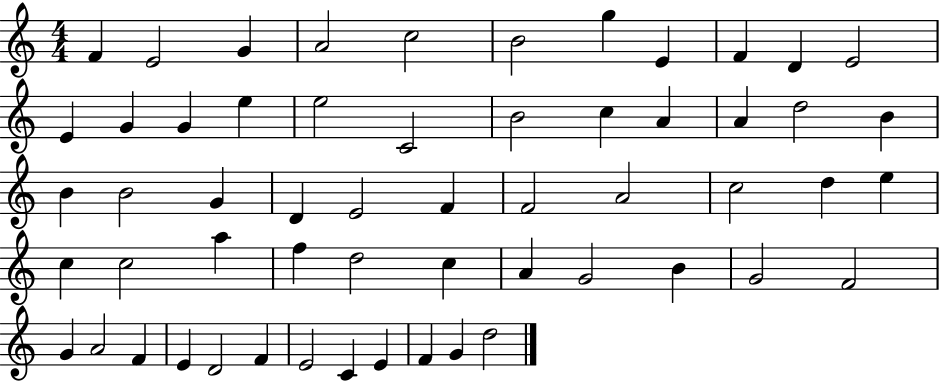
F4/q E4/h G4/q A4/h C5/h B4/h G5/q E4/q F4/q D4/q E4/h E4/q G4/q G4/q E5/q E5/h C4/h B4/h C5/q A4/q A4/q D5/h B4/q B4/q B4/h G4/q D4/q E4/h F4/q F4/h A4/h C5/h D5/q E5/q C5/q C5/h A5/q F5/q D5/h C5/q A4/q G4/h B4/q G4/h F4/h G4/q A4/h F4/q E4/q D4/h F4/q E4/h C4/q E4/q F4/q G4/q D5/h